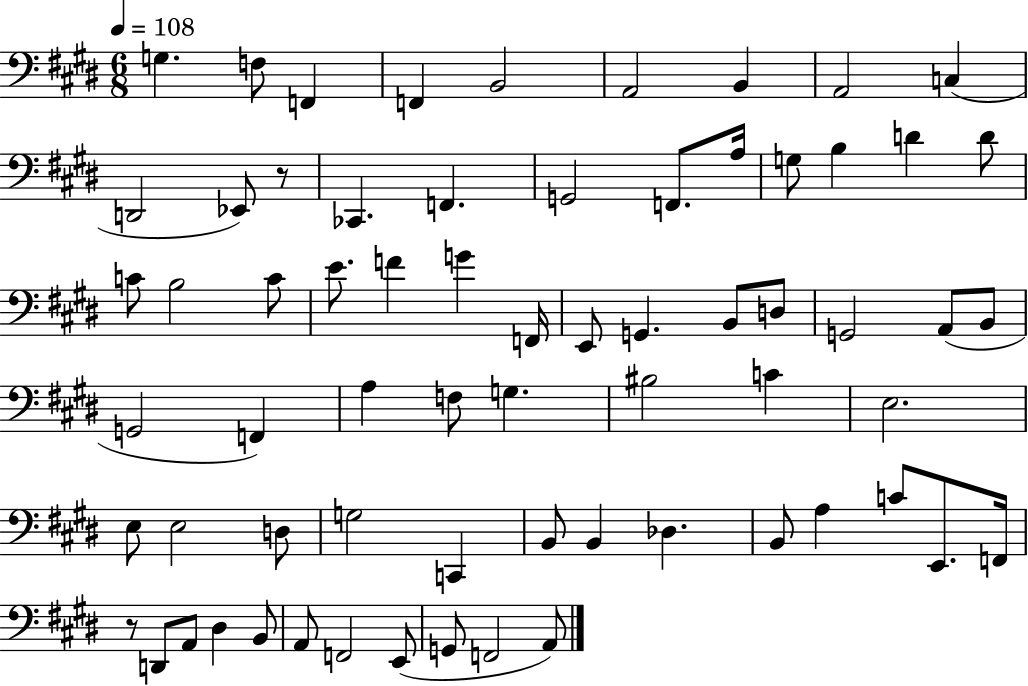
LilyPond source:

{
  \clef bass
  \numericTimeSignature
  \time 6/8
  \key e \major
  \tempo 4 = 108
  g4. f8 f,4 | f,4 b,2 | a,2 b,4 | a,2 c4( | \break d,2 ees,8) r8 | ces,4. f,4. | g,2 f,8. a16 | g8 b4 d'4 d'8 | \break c'8 b2 c'8 | e'8. f'4 g'4 f,16 | e,8 g,4. b,8 d8 | g,2 a,8( b,8 | \break g,2 f,4) | a4 f8 g4. | bis2 c'4 | e2. | \break e8 e2 d8 | g2 c,4 | b,8 b,4 des4. | b,8 a4 c'8 e,8. f,16 | \break r8 d,8 a,8 dis4 b,8 | a,8 f,2 e,8( | g,8 f,2 a,8) | \bar "|."
}